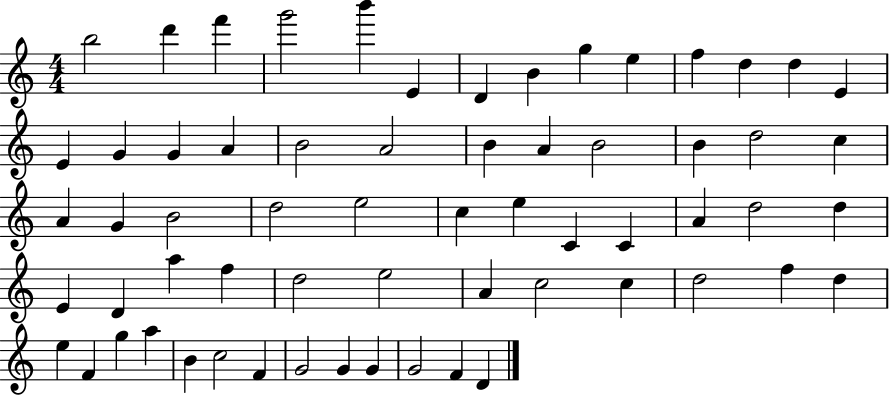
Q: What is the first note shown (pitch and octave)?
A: B5